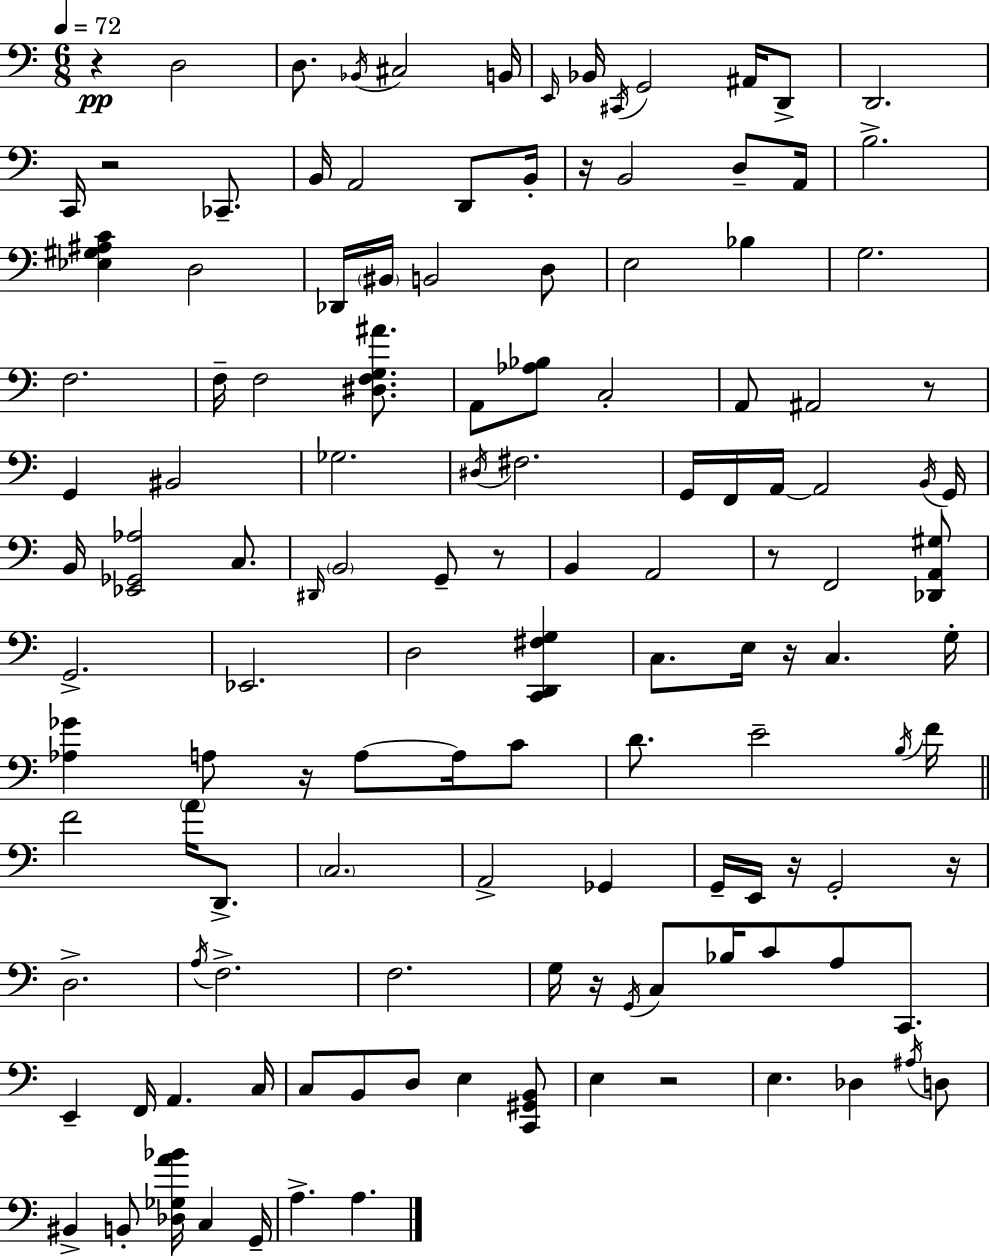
X:1
T:
M:6/8
L:1/8
Q:1/4=72
K:C clef=bass
!pp!z2 D,4 | D,3/2 {/_B,,/2} ^C,4 =B,,/2 | {E,,/2} _B,,/2 {/^C,,/2} G,,4 ^A,,/2 !accent!D,, | D,,6 |
C,,/2 z4 !tenuto!_C,,3/2 | B,,/2 A,,4 D,, .B,,/2 | z/2 B,,4 !tenuto!D, A,,/2 | !accent!B,6 |
[_E,^G,^A,C]2 D,4 | _D,,/2 ^B,,/2 =B,,4 =D, | E,4 _B,2 | G,6 |
F,6 | !tenuto!F,/2 F,4 [^D,F,G,^A]3/2 | A,, [_A,_B,] .C,4 | A,, ^A,,4 z |
G,,2 ^B,,4 | _G,6 | {/^D,/2} ^F,6 | G,,/2 F,,/2 A,,/2- A,,4 {/B,,/2} G,,/2 |
B,,/2 [_E,,_G,,_A,]4 C,3/2 | {^D,,/2} B,,4 !tenuto!G,, z | B,,2 A,,4 | z F,,4 [_D,,A,,^G,] |
!accent!G,,6 | _E,,6 | D,4 [C,,D,,^F,G,]2 | C,3/2 E,/2 z/2 C,3 .G,/2 |
[_A,_G]2 =A, z/2 =A,- =A,/2 C | D3/2 !tenuto!E4 {/B,/2} F/2 ||
K:Am clef=bass
F4 A/2 !accent!D,,3/2 | C,6 | !accent!A,,4 _G,,2 | !tenuto!G,,/2 E,,/2 z/2 .G,,4 z/2 |
!accent!D,6 | {/A,/2} !accent!F,6 | F,6 | G,/2 z/2 {/G,,/2} C, _B,/2 C A, C,,3/2 |
!tenuto!E,,2 F,,/2 A,,3 C,/2 | C, B,, D, E,2 [C,,^G,,B,,] | E,2 z4 | E,3 _D,2 {/^A,/2} =D, |
!accent!^B,,2 .=B,, [_D,_G,A_B]/2 C,2 !tenuto!=G,,/2 | !accent!A,3 A,3 |]